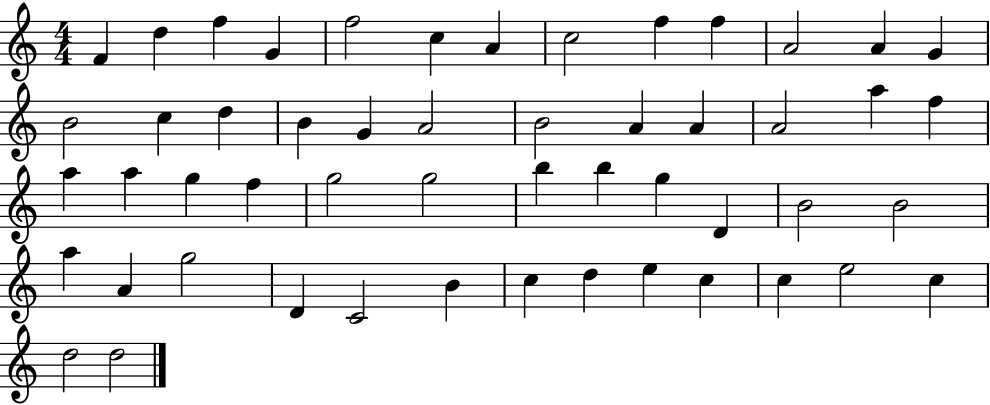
{
  \clef treble
  \numericTimeSignature
  \time 4/4
  \key c \major
  f'4 d''4 f''4 g'4 | f''2 c''4 a'4 | c''2 f''4 f''4 | a'2 a'4 g'4 | \break b'2 c''4 d''4 | b'4 g'4 a'2 | b'2 a'4 a'4 | a'2 a''4 f''4 | \break a''4 a''4 g''4 f''4 | g''2 g''2 | b''4 b''4 g''4 d'4 | b'2 b'2 | \break a''4 a'4 g''2 | d'4 c'2 b'4 | c''4 d''4 e''4 c''4 | c''4 e''2 c''4 | \break d''2 d''2 | \bar "|."
}